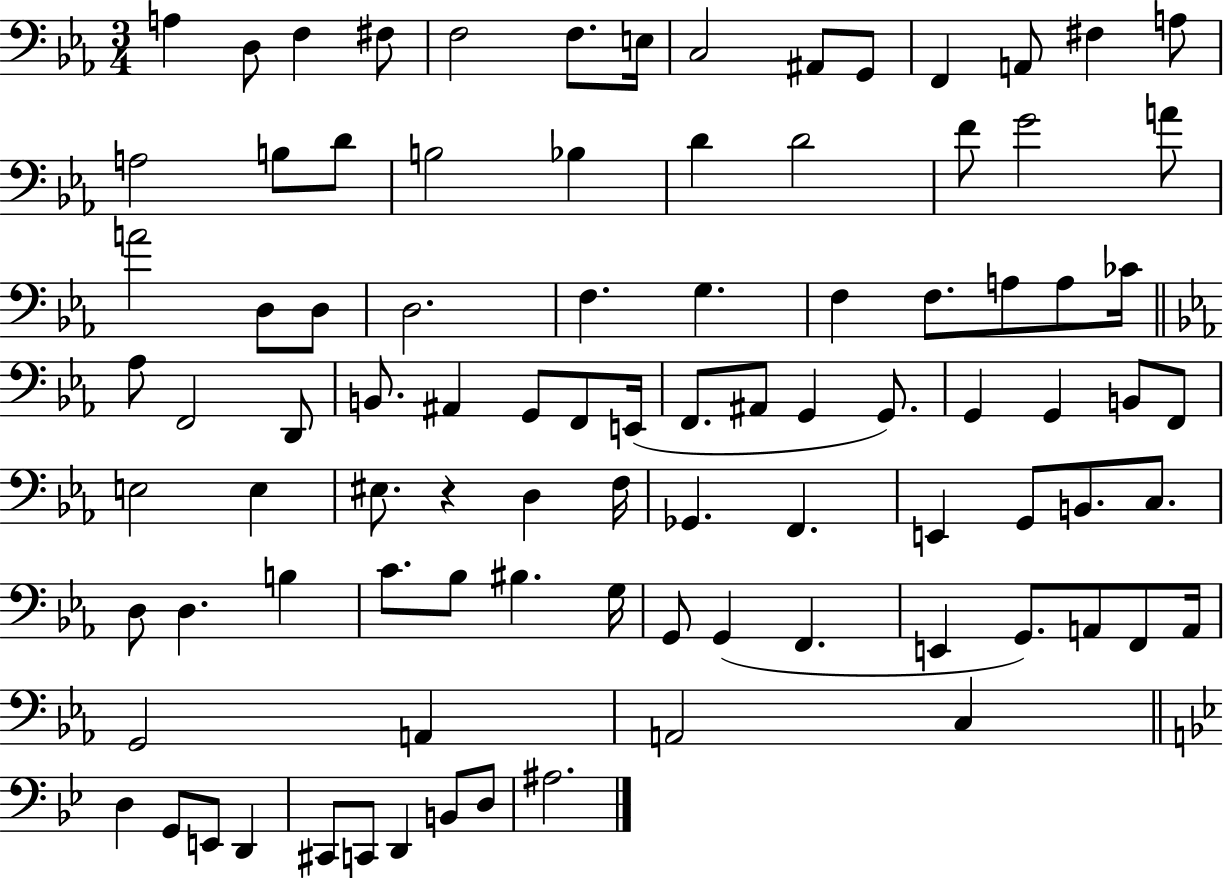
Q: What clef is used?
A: bass